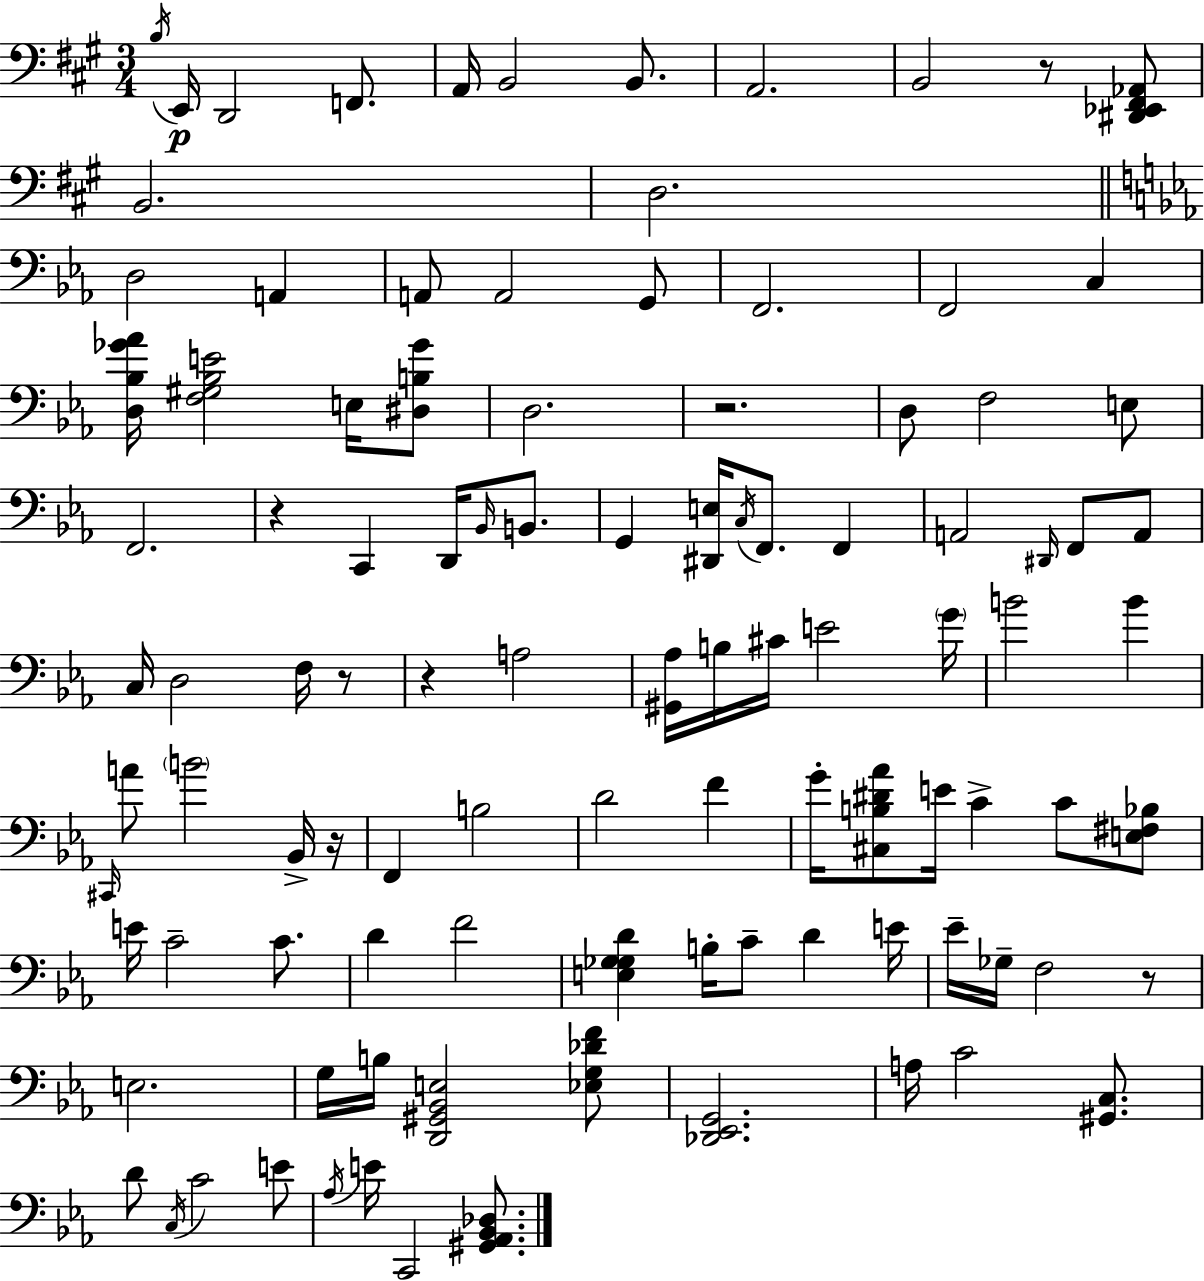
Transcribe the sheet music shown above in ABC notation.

X:1
T:
M:3/4
L:1/8
K:A clef=bass
{/B,/2} !p!E,,/2 D,,4 =F,,3/2 | A,,/2 B,,4 B,,3/2 | A,,6 | B,,4 z [^D,,_E,,F,,_A,,] |
B,,6 | D,6 ||
K:Eb clef=bass
D,4 =A,,2 | =A,, =A,,4 G,, | F,,6 | F,,4 C,2 |
[D,B,_GA]/2 [F,^G,B,=E]4 =E,/2 [^D,=B,_G] | D,6 | z6 | D, F,4 =E, |
F,,6 | z2 C,,2 D,,/2 {B,,/2} =B,,3/2 | G,,2 [^D,,=E,]/2 {/C,/2} F,,3/2 F,,2 | =A,,4 {^D,,/2} F,, =A,, |
C,/2 D,4 F,/2 z | z2 =A,4 | [^G,,A,]/2 =B,/2 ^C/2 =E4 =G/2 | =B4 =B2 |
{^C,,/2} =A =B4 !accent!_B,,/2 z/2 | F,,2 =B,4 | D4 F2 | .G/2 [^C,=B,^DA] =E/2 !accent!=C2 =C [=E,^F,_B,] |
=E/2 !tenuto!C4 C3/2 | D2 F4 | [=E,_G,=G,D]2 .=B,/2 !tenuto!C D2 =E/2 | !tenuto!E/2 !tenuto!_G,/2 F,4 z |
=E,6 | G,/2 =B,/2 [D,,^G,,_B,,=E,]4 [_E,=G,_DF] | [_D,,E,,G,,]6 | =A,/2 C4 [^G,,C,]3/2 |
D {/C,/2} C4 =E | {/A,/2} =E/2 C,,4 [^G,,A,,B,,_D,]3/2 |]